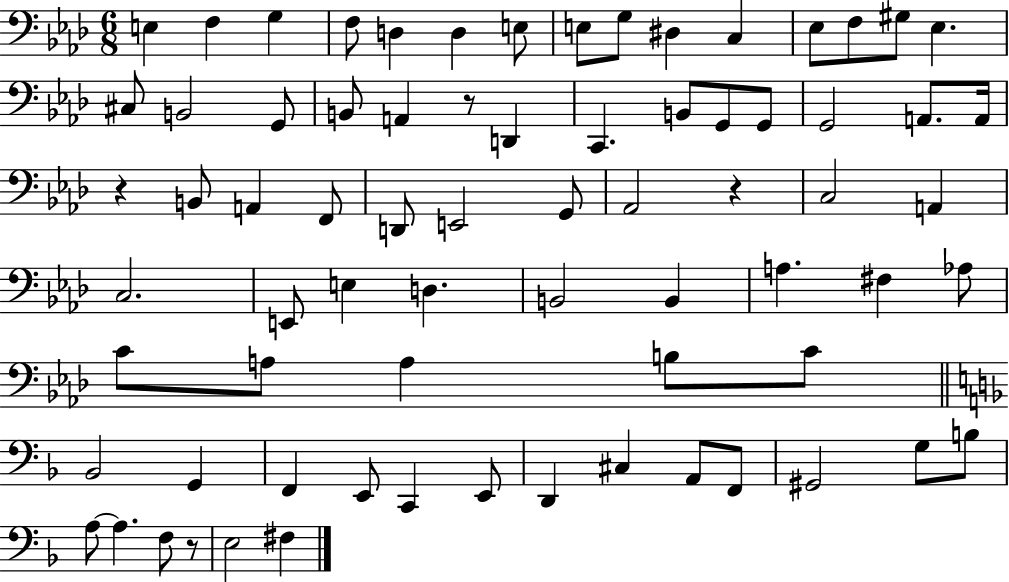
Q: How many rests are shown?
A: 4